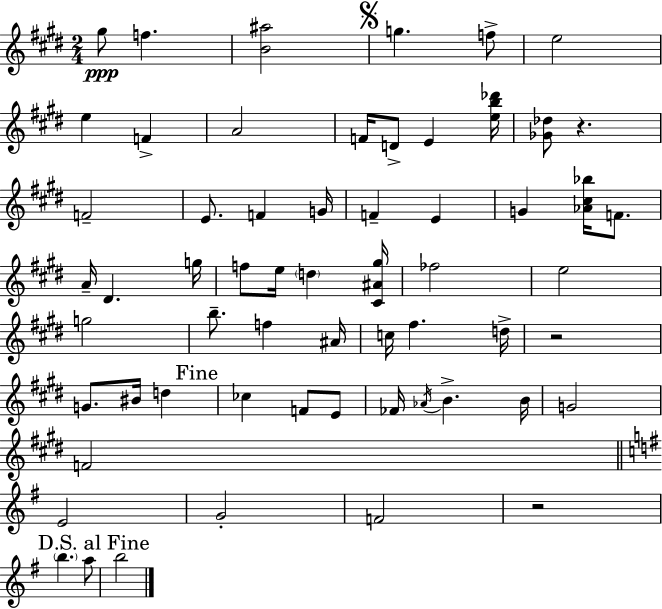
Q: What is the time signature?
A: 2/4